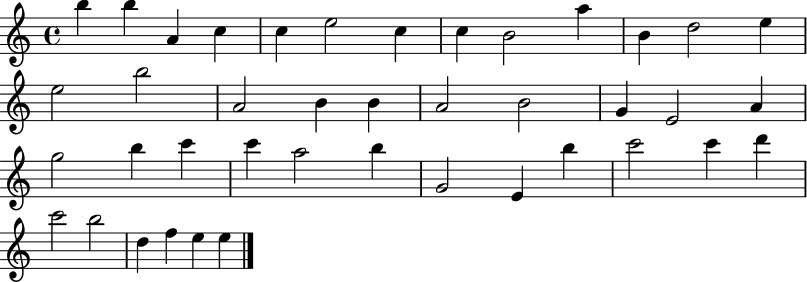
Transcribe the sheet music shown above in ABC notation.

X:1
T:
M:C
L:1/8
K:C
b2 b2 A2 c2 | c2 e4 c2 | c2 B4 a2 | B2 d4 e2 |
e4 b4 | A4 B2 B2 | A4 B4 | G2 E4 A2 |
g4 b2 c'2 | c'2 a4 b2 | G4 E2 b2 | c'4 c'2 d'2 |
c'4 b4 | d2 f2 e2 e2 |]